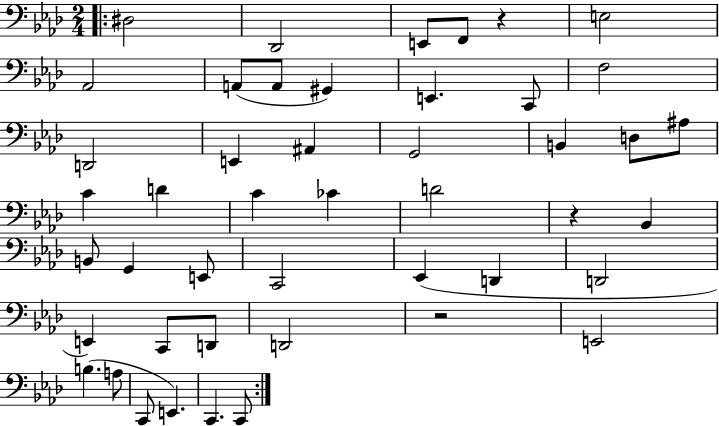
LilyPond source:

{
  \clef bass
  \numericTimeSignature
  \time 2/4
  \key aes \major
  \repeat volta 2 { \bar ".|:" dis2 | des,2 | e,8 f,8 r4 | e2 | \break aes,2 | a,8( a,8 gis,4) | e,4. c,8 | f2 | \break d,2 | e,4 ais,4 | g,2 | b,4 d8 ais8 | \break c'4 d'4 | c'4 ces'4 | d'2 | r4 bes,4 | \break b,8 g,4 e,8 | c,2 | ees,4( d,4 | d,2 | \break e,4) c,8 d,8 | d,2 | r2 | e,2 | \break b4.( a8 | c,8 e,4.) | c,4. c,8 | }
}